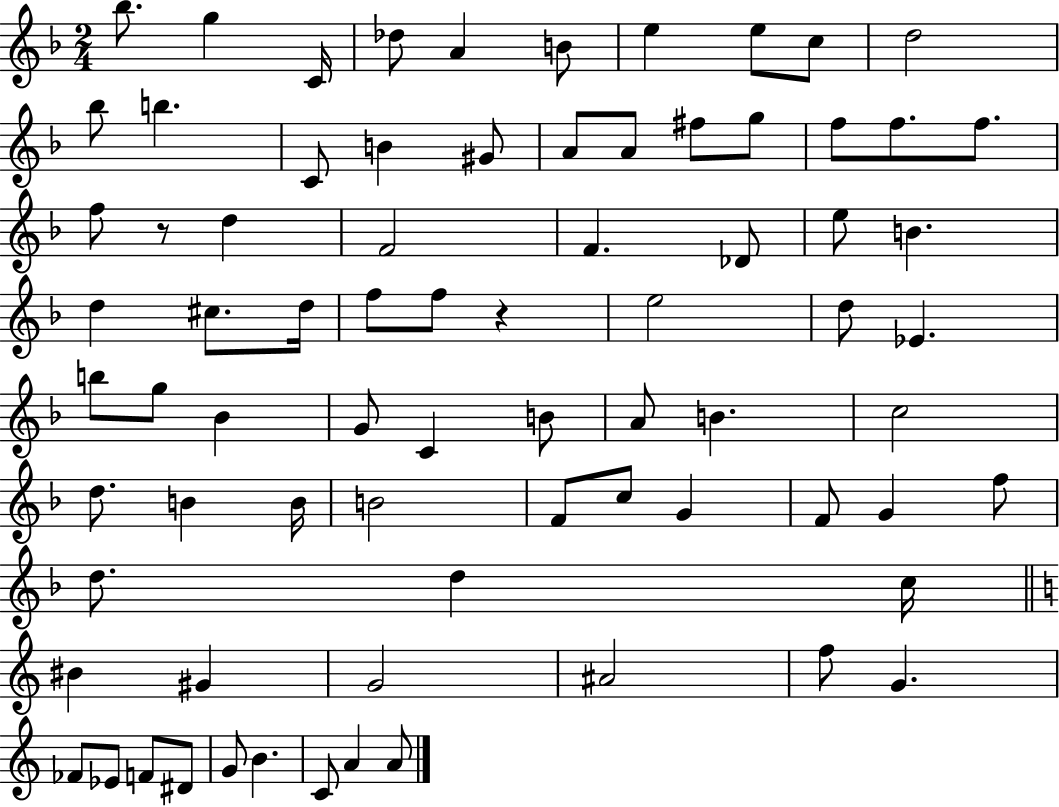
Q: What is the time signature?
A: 2/4